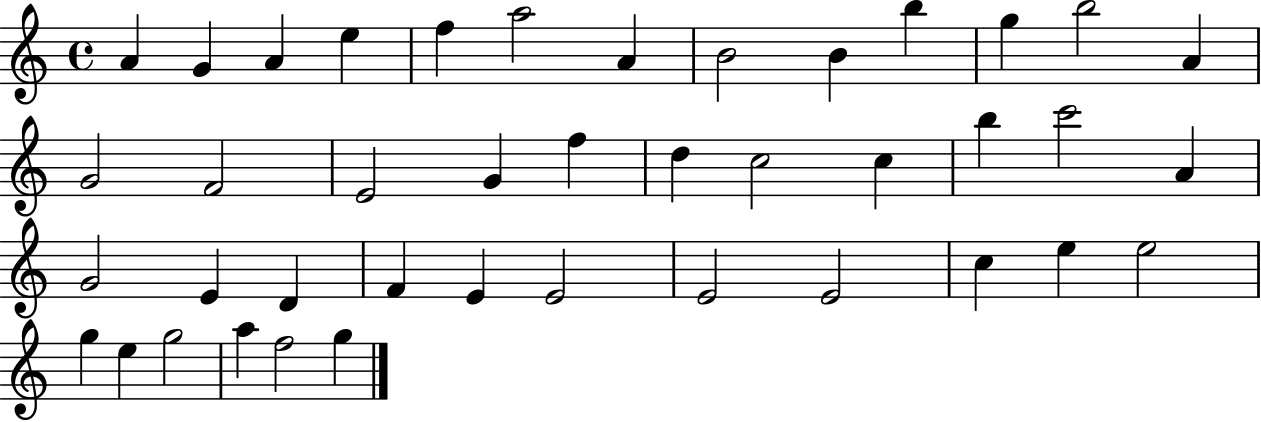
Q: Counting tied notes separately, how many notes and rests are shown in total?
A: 41